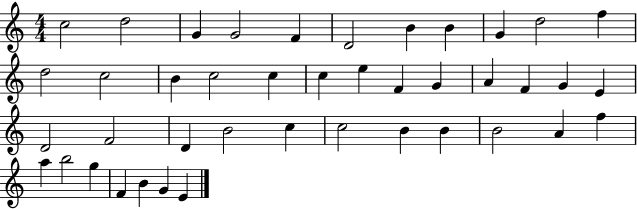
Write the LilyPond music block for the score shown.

{
  \clef treble
  \numericTimeSignature
  \time 4/4
  \key c \major
  c''2 d''2 | g'4 g'2 f'4 | d'2 b'4 b'4 | g'4 d''2 f''4 | \break d''2 c''2 | b'4 c''2 c''4 | c''4 e''4 f'4 g'4 | a'4 f'4 g'4 e'4 | \break d'2 f'2 | d'4 b'2 c''4 | c''2 b'4 b'4 | b'2 a'4 f''4 | \break a''4 b''2 g''4 | f'4 b'4 g'4 e'4 | \bar "|."
}